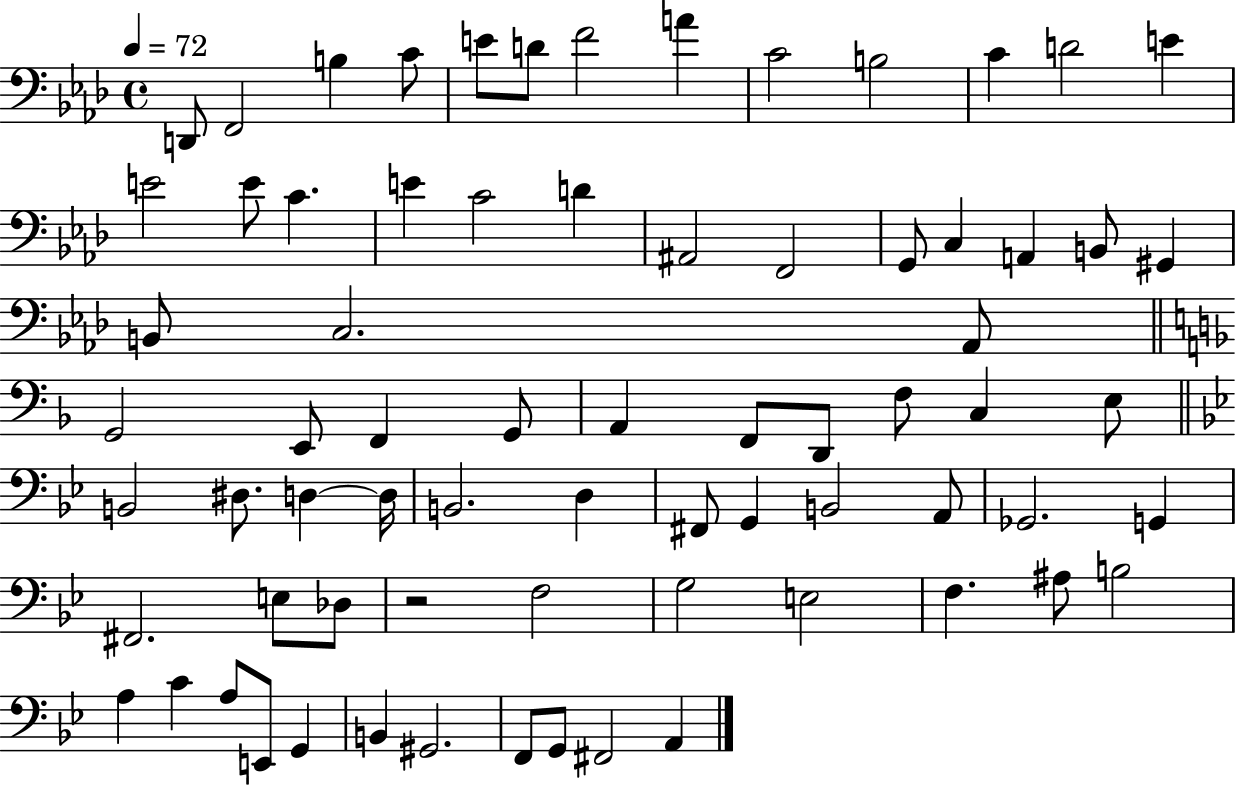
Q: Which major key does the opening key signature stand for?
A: Ab major